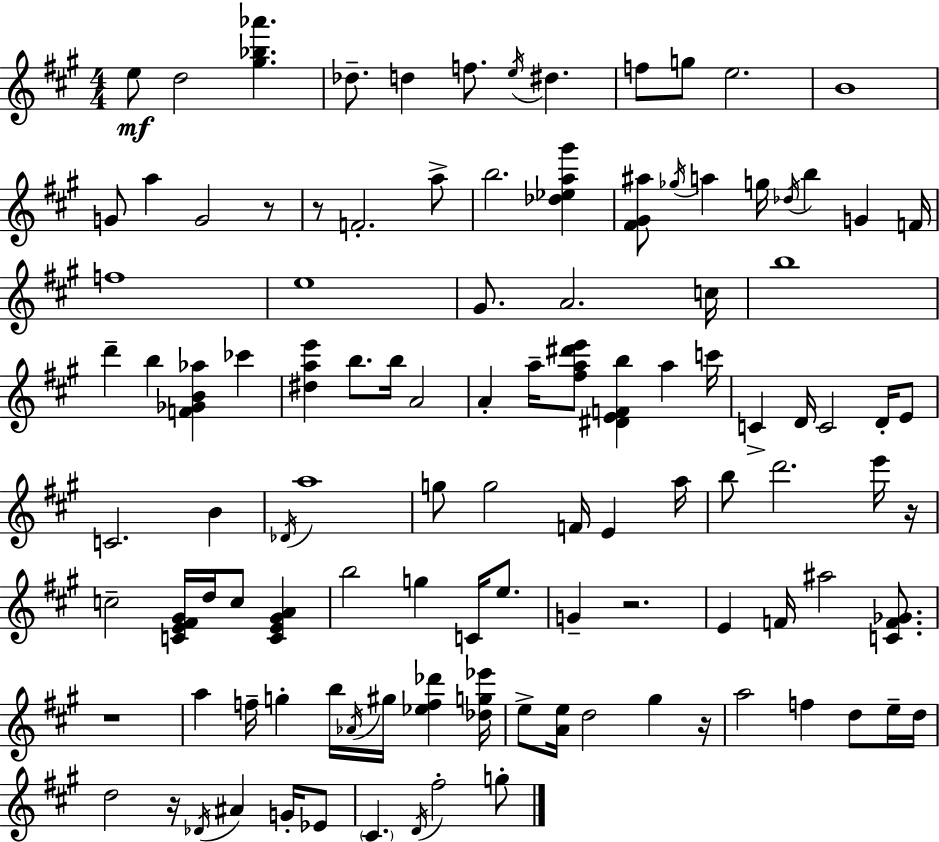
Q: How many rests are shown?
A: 7